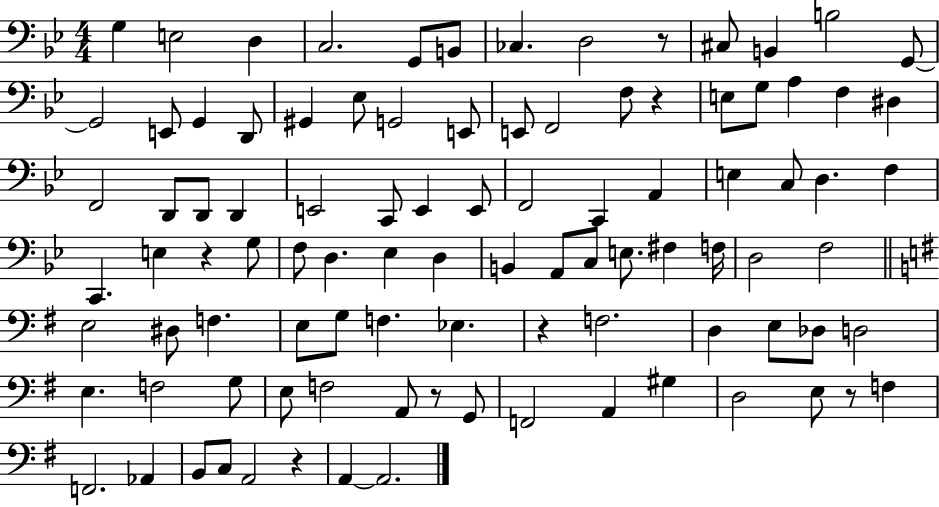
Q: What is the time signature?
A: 4/4